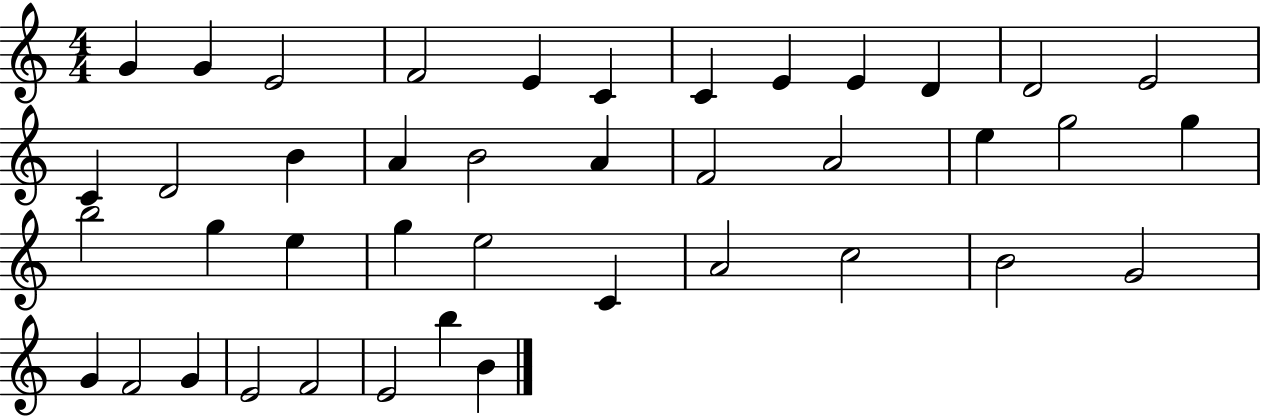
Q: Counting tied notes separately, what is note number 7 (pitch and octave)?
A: C4